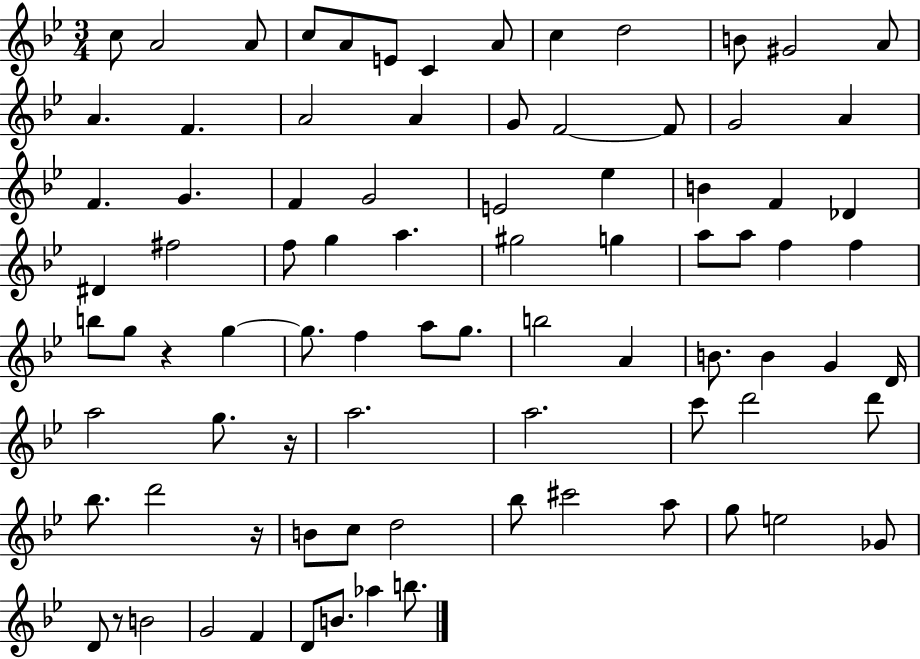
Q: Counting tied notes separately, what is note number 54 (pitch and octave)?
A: G4